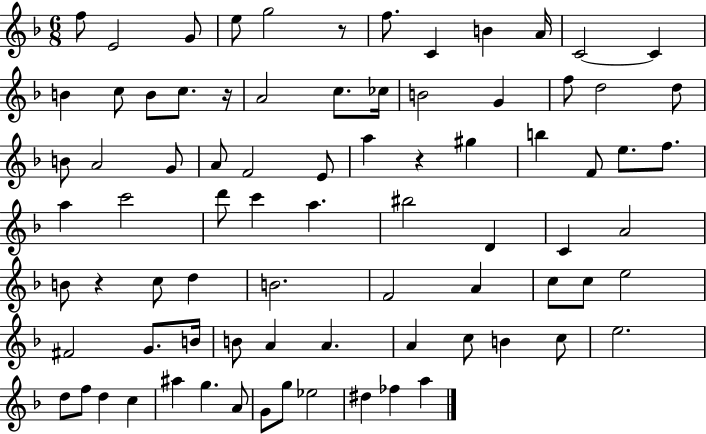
X:1
T:
M:6/8
L:1/8
K:F
f E4 G | e g4 z | f3/2 C2 =B2 A/2 | C4- C2 |
=B2 c =B c3/2 z/2 | A4 c3/2 _c/2 | =B4 G2 | f d4 d |
=B A4 G | A F4 E | a2 z2 ^g2 | =b2 F e3/2 f3/2 |
a2 c'4 | d' c'2 a3 | ^b4 D2 | C2 A4 |
=B z2 c d2 | =B6 | F4 A2 | c c e4 |
^F4 G3/2 =B/2 | =B A2 A3 | A2 c =B2 c | e6 |
d f d2 c2 | ^a2 g3 =A | G g _e4 | ^d2 _f2 a2 |]